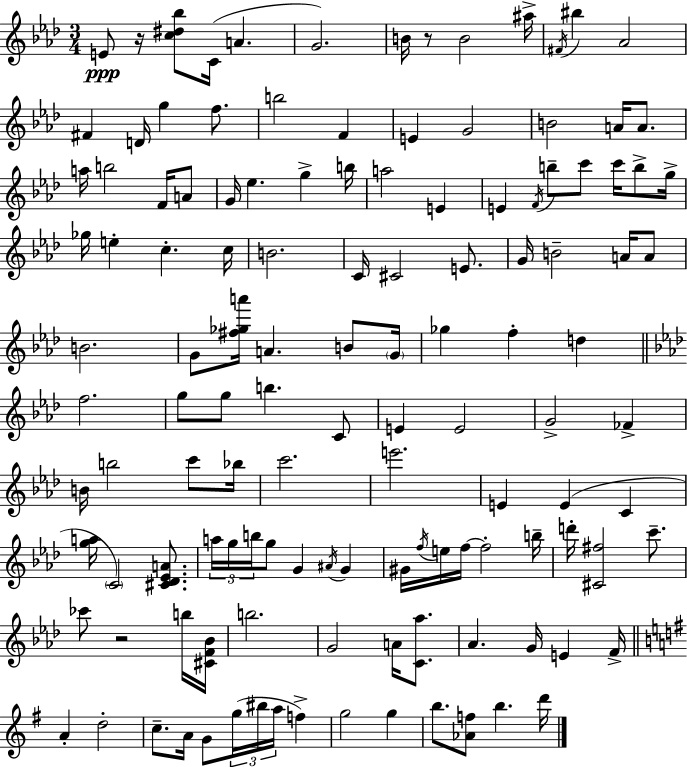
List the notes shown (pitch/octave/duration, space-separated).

E4/e R/s [C5,D#5,Bb5]/e C4/s A4/q. G4/h. B4/s R/e B4/h A#5/s {F#4/s} B#5/q Ab4/h F#4/q D4/s G5/q F5/e. B5/h F4/q E4/q G4/h B4/h A4/s A4/e. A5/s B5/h F4/s A4/e G4/s Eb5/q. G5/q B5/s A5/h E4/q E4/q {F4/s} B5/e C6/e C6/s B5/e G5/s Gb5/s E5/q C5/q. C5/s B4/h. C4/s C#4/h E4/e. G4/s B4/h A4/s A4/e B4/h. G4/e [F#5,Gb5,A6]/s A4/q. B4/e G4/s Gb5/q F5/q D5/q F5/h. G5/e G5/e B5/q. C4/e E4/q E4/h G4/h Fb4/q B4/s B5/h C6/e Bb5/s C6/h. E6/h. E4/q E4/q C4/q [G5,A5]/s C4/h [C#4,Db4,Eb4,A4]/e. 3(A5/s G5/s B5/s) G5/e G4/q {A#4/s} G4/q G#4/s {F5/s} E5/s F5/s F5/h B5/s D6/s [C#4,F#5]/h C6/e. Cb6/e R/h B5/s [C#4,F4,Bb4]/s B5/h. G4/h A4/s [C4,Ab5]/e. Ab4/q. G4/s E4/q F4/s A4/q D5/h C5/e. A4/s G4/e 3(G5/s B#5/s A5/s) F5/q G5/h G5/q B5/e. [Ab4,F5]/e B5/q. D6/s